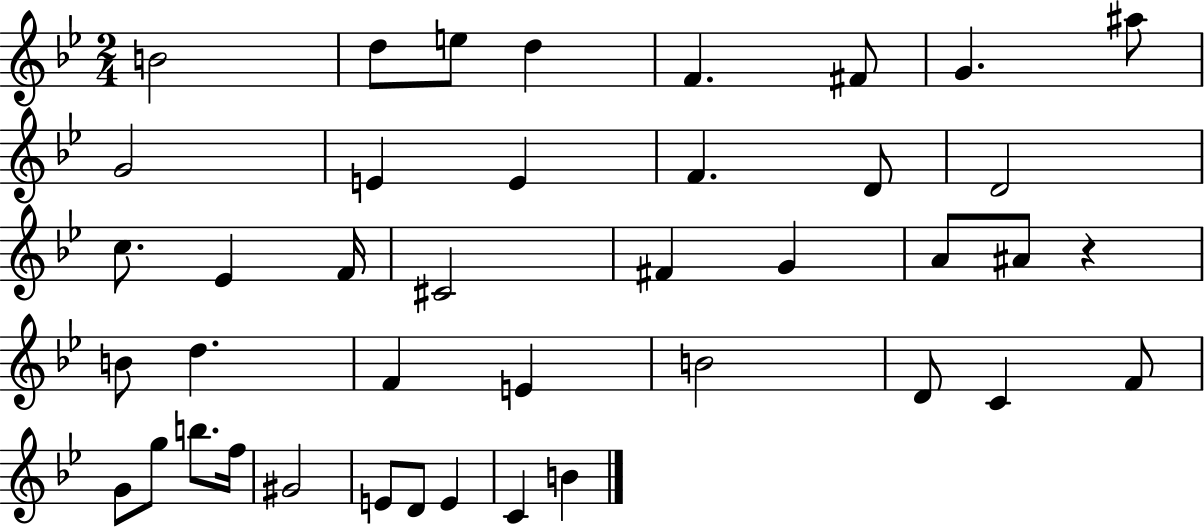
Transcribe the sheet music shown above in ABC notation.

X:1
T:
M:2/4
L:1/8
K:Bb
=B4 | d =e d2 | F3 ^F | G3 ^a |
G4 | =E2 =E2 | F3 D | D4 |
c3/2 E2 F/2 | ^C4 | ^F2 G2 | A ^A z2 |
=B d3 | F2 =E2 | =B4 | D C2 F |
G g =b3/2 f/2 | ^G4 | =E D =E2 | C2 =B2 |]